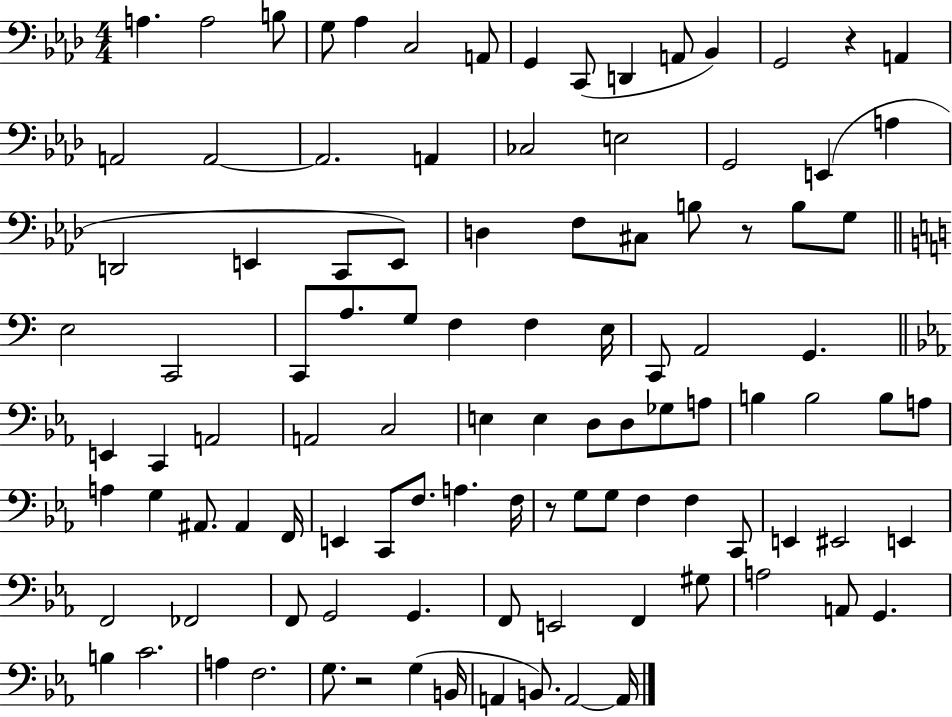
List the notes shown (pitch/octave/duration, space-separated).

A3/q. A3/h B3/e G3/e Ab3/q C3/h A2/e G2/q C2/e D2/q A2/e Bb2/q G2/h R/q A2/q A2/h A2/h A2/h. A2/q Cb3/h E3/h G2/h E2/q A3/q D2/h E2/q C2/e E2/e D3/q F3/e C#3/e B3/e R/e B3/e G3/e E3/h C2/h C2/e A3/e. G3/e F3/q F3/q E3/s C2/e A2/h G2/q. E2/q C2/q A2/h A2/h C3/h E3/q E3/q D3/e D3/e Gb3/e A3/e B3/q B3/h B3/e A3/e A3/q G3/q A#2/e. A#2/q F2/s E2/q C2/e F3/e. A3/q. F3/s R/e G3/e G3/e F3/q F3/q C2/e E2/q E#2/h E2/q F2/h Fb2/h F2/e G2/h G2/q. F2/e E2/h F2/q G#3/e A3/h A2/e G2/q. B3/q C4/h. A3/q F3/h. G3/e. R/h G3/q B2/s A2/q B2/e. A2/h A2/s